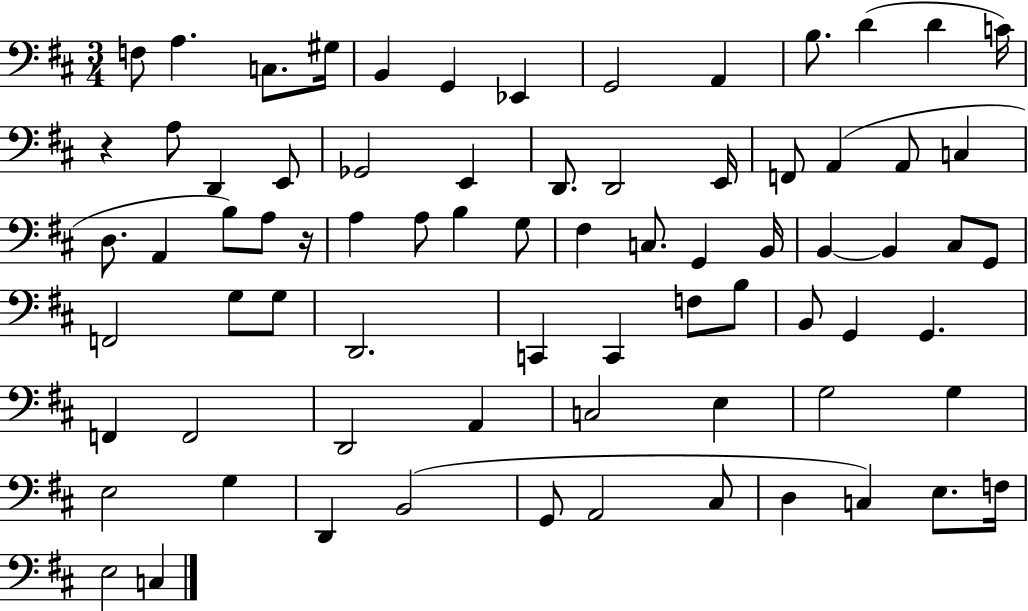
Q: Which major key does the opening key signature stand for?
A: D major